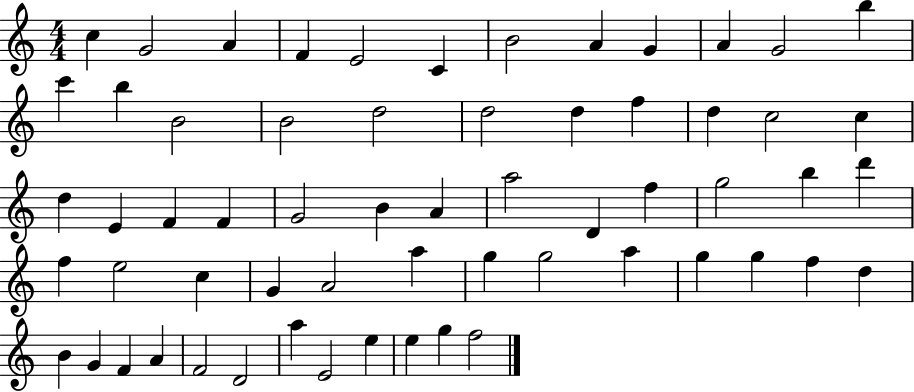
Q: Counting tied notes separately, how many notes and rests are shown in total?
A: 61